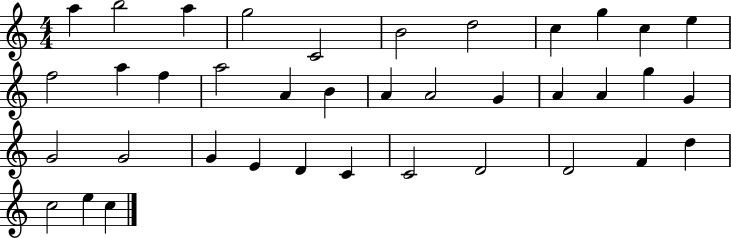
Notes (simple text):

A5/q B5/h A5/q G5/h C4/h B4/h D5/h C5/q G5/q C5/q E5/q F5/h A5/q F5/q A5/h A4/q B4/q A4/q A4/h G4/q A4/q A4/q G5/q G4/q G4/h G4/h G4/q E4/q D4/q C4/q C4/h D4/h D4/h F4/q D5/q C5/h E5/q C5/q